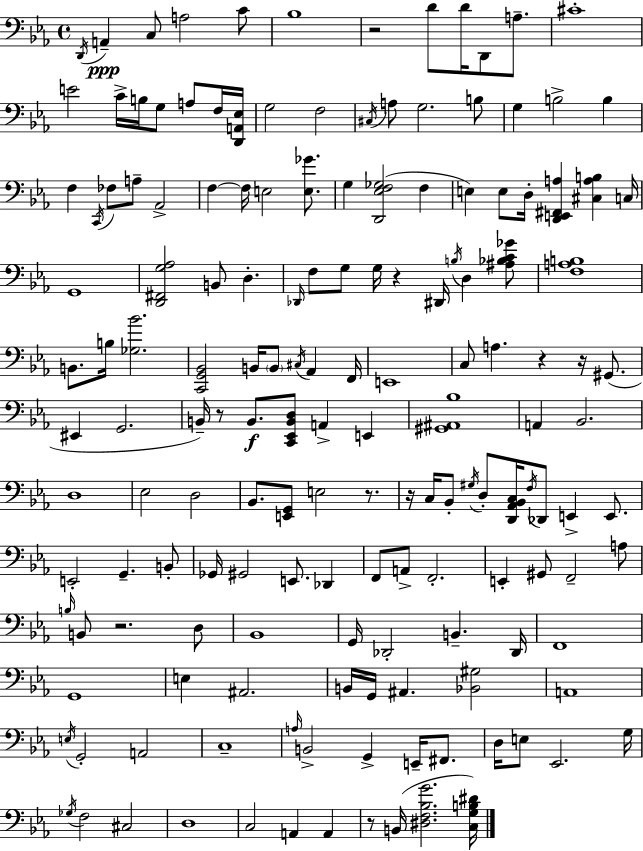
{
  \clef bass
  \time 4/4
  \defaultTimeSignature
  \key ees \major
  \acciaccatura { d,16 }\ppp a,4-- c8 a2 c'8 | bes1 | r2 d'8 d'16 d,8 a8.-- | cis'1-. | \break e'2 c'16-> b16 g8 a8 f16 <d, a, ees>16 | g2 f2 | \acciaccatura { cis16 } a8 g2. b8 | g4 b2-> b4 | \break f4 \acciaccatura { c,16 } fes8 a8-- aes,2-> | f4~ f16 e2 <e ges'>8. | g4 <d, ees f ges>2( f4 | e4) e8 d16-. <d, e, fis, a>4 <cis a b>4 c16 | \break g,1 | <d, fis, g aes>2 b,8 d4.-. | \grace { des,16 } f8 g8 g16 r4 dis,16 \acciaccatura { b16 } d4 <ais bes c' ges'>8 | <f a b>1 | \break b,8. b16 <ges bes'>2. | <c, g, bes,>2 b,16 \parenthesize b,8 \acciaccatura { cis16 } aes,4 f,16 | e,1 | c8 a4. r4 r16 gis,8.( | \break eis,4 g,2. | b,16--) r8 b,8.\f <c, ees, b, d>8 a,4-> e,4 | <gis, ais, bes>1 | a,4 bes,2. | \break d1 | ees2 d2 | bes,8. <e, g,>8 e2 r8. | r16 c16 bes,8-. \acciaccatura { gis16 } d8-. <d, aes, bes, c>16 \acciaccatura { f16 } des,8 e,4-> e,8. | \break e,2-. g,4.-- b,8-. | ges,16 gis,2 e,8. des,4 | f,8 a,8-> f,2.-. | e,4-. gis,8 f,2-- a8 | \break \grace { b16 } b,8 r2. d8 | bes,1 | g,16 des,2-. b,4.-- des,16 | f,1 | \break g,1 | e4 ais,2. | b,16 g,16 ais,4. <bes, gis>2 | a,1 | \break \acciaccatura { e16 } g,2-. a,2 | c1-- | \grace { a16 } b,2-> g,4-> e,16-- fis,8. | d16 e8 ees,2. g16 | \break \acciaccatura { ges16 } f2 cis2 | d1 | c2 a,4 a,4 | r8 b,16( <dis f bes g'>2. <c g b dis'>16) | \break \bar "|."
}